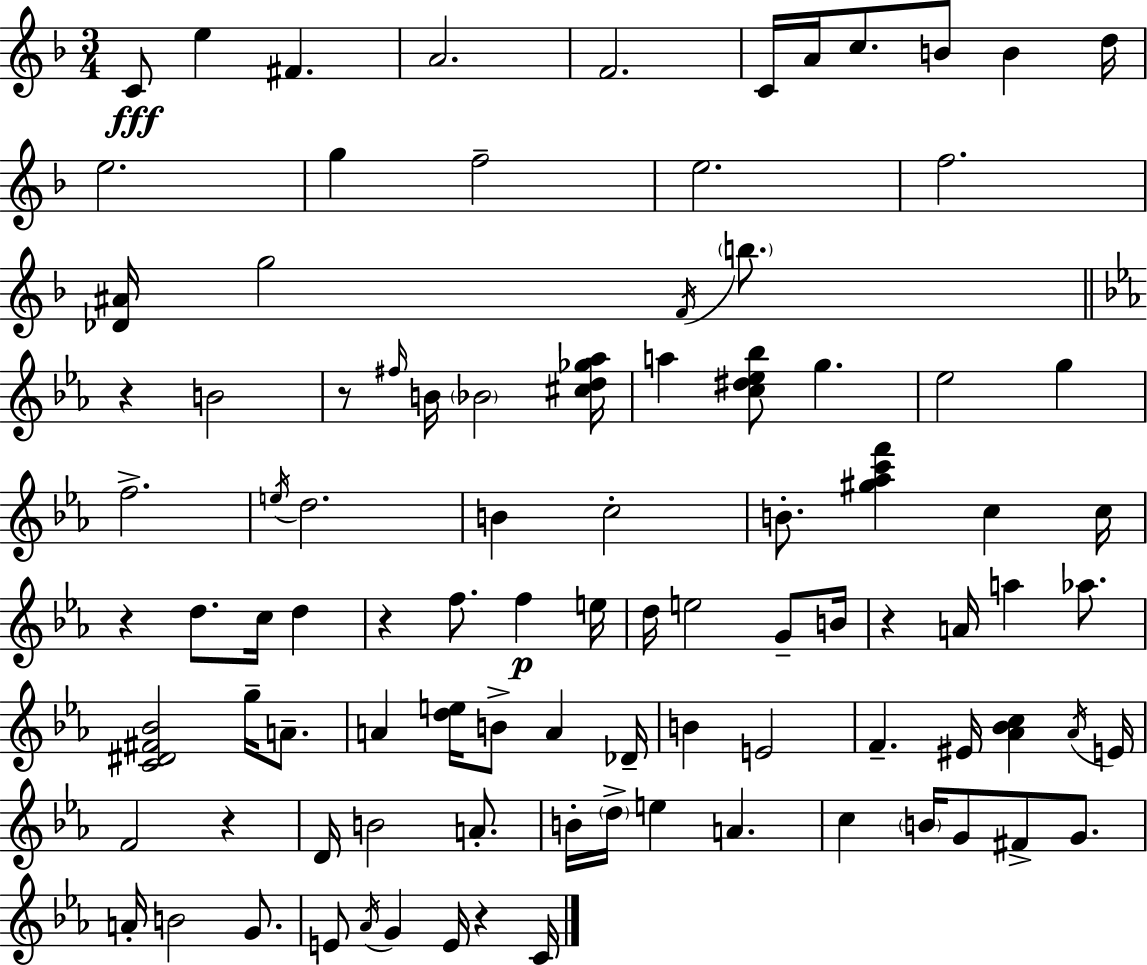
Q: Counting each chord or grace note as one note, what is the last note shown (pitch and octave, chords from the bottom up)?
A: C4